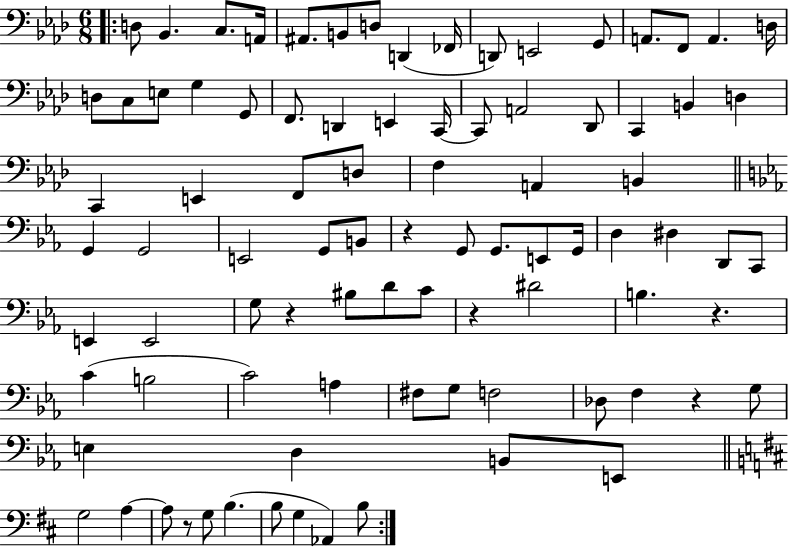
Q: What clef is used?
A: bass